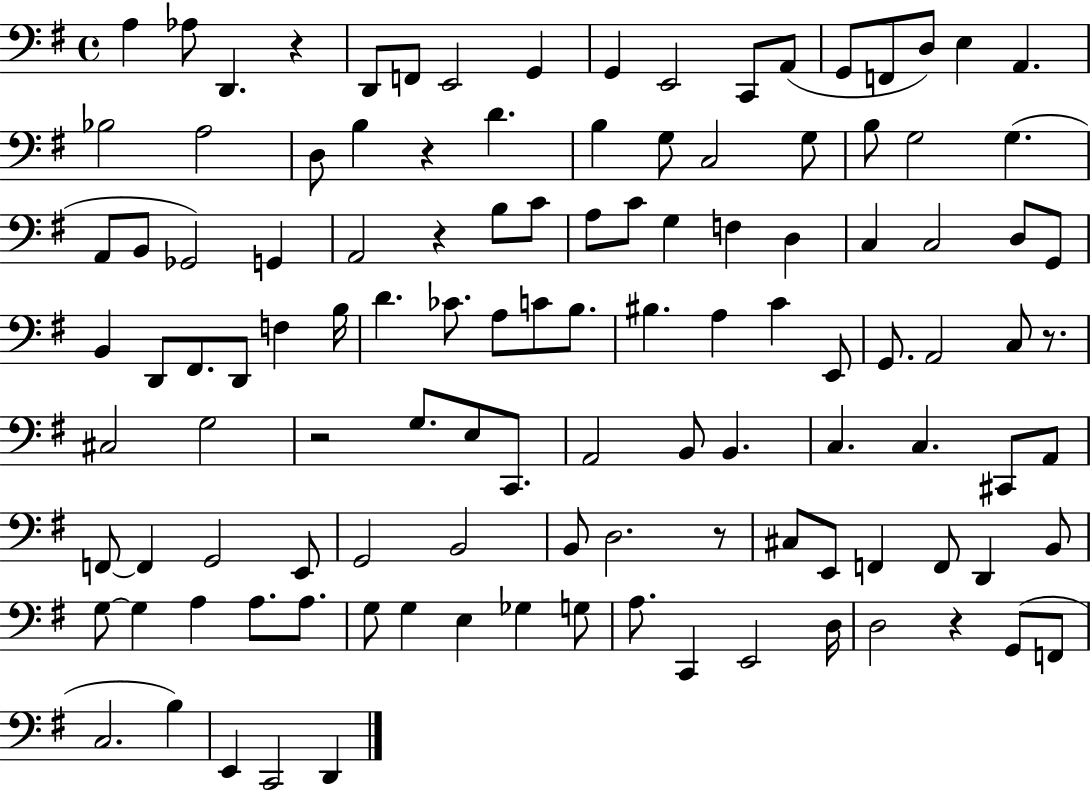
{
  \clef bass
  \time 4/4
  \defaultTimeSignature
  \key g \major
  a4 aes8 d,4. r4 | d,8 f,8 e,2 g,4 | g,4 e,2 c,8 a,8( | g,8 f,8 d8) e4 a,4. | \break bes2 a2 | d8 b4 r4 d'4. | b4 g8 c2 g8 | b8 g2 g4.( | \break a,8 b,8 ges,2) g,4 | a,2 r4 b8 c'8 | a8 c'8 g4 f4 d4 | c4 c2 d8 g,8 | \break b,4 d,8 fis,8. d,8 f4 b16 | d'4. ces'8. a8 c'8 b8. | bis4. a4 c'4 e,8 | g,8. a,2 c8 r8. | \break cis2 g2 | r2 g8. e8 c,8. | a,2 b,8 b,4. | c4. c4. cis,8 a,8 | \break f,8~ f,4 g,2 e,8 | g,2 b,2 | b,8 d2. r8 | cis8 e,8 f,4 f,8 d,4 b,8 | \break g8~ g4 a4 a8. a8. | g8 g4 e4 ges4 g8 | a8. c,4 e,2 d16 | d2 r4 g,8( f,8 | \break c2. b4) | e,4 c,2 d,4 | \bar "|."
}